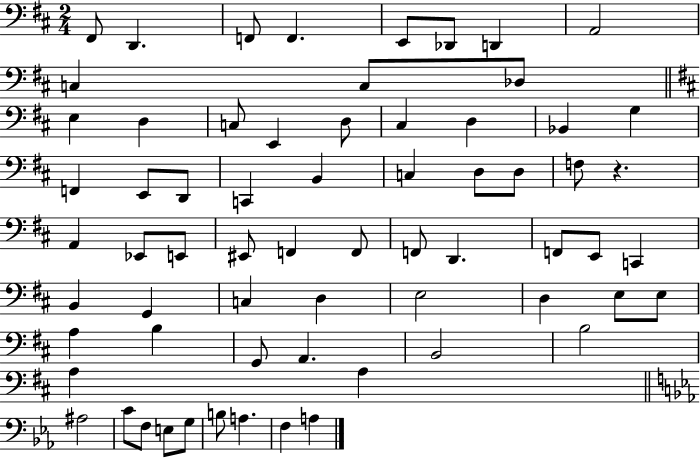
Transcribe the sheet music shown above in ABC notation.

X:1
T:
M:2/4
L:1/8
K:D clef=bass
F,, D,,3 | =F,, =F,,3 | E,, _D,, =D,,2 | A,,4 |
=C,2 =C, _D, ||
K:Bm clef=bass
E,2 D,2 | =C, E,,2 D, | C,2 D,2 | _B,,2 G,2 |
=F,,2 E,, D,, | =C,,2 B,,2 | =C,2 D, D, | =F, z3 |
A,,2 _E,, =E,, | ^E,, =F,,2 =F,, | =F,, D,,3 | =F,, E,, =C,,2 |
B,,2 G,,2 | =C,2 D,2 | E,4 | D,2 E, E, |
A,2 B,2 | G,, A,,3 | B,,4 | B,4 |
A,2 A,2 ||
K:Eb clef=bass
^A,4 | C F, =E, G, | =B, =A,3 | F,2 =A,2 |]